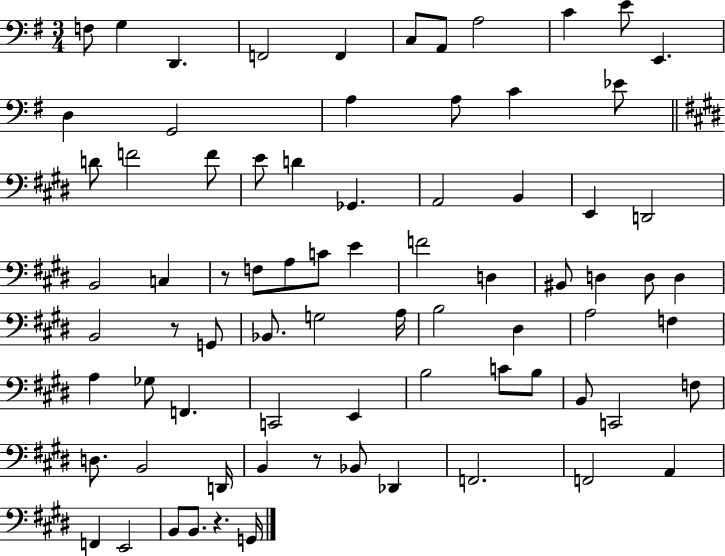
{
  \clef bass
  \numericTimeSignature
  \time 3/4
  \key g \major
  f8 g4 d,4. | f,2 f,4 | c8 a,8 a2 | c'4 e'8 e,4. | \break d4 g,2 | a4 a8 c'4 ees'8 | \bar "||" \break \key e \major d'8 f'2 f'8 | e'8 d'4 ges,4. | a,2 b,4 | e,4 d,2 | \break b,2 c4 | r8 f8 a8 c'8 e'4 | f'2 d4 | bis,8 d4 d8 d4 | \break b,2 r8 g,8 | bes,8. g2 a16 | b2 dis4 | a2 f4 | \break a4 ges8 f,4. | c,2 e,4 | b2 c'8 b8 | b,8 c,2 f8 | \break d8. b,2 d,16 | b,4 r8 bes,8 des,4 | f,2. | f,2 a,4 | \break f,4 e,2 | b,8 b,8. r4. g,16 | \bar "|."
}